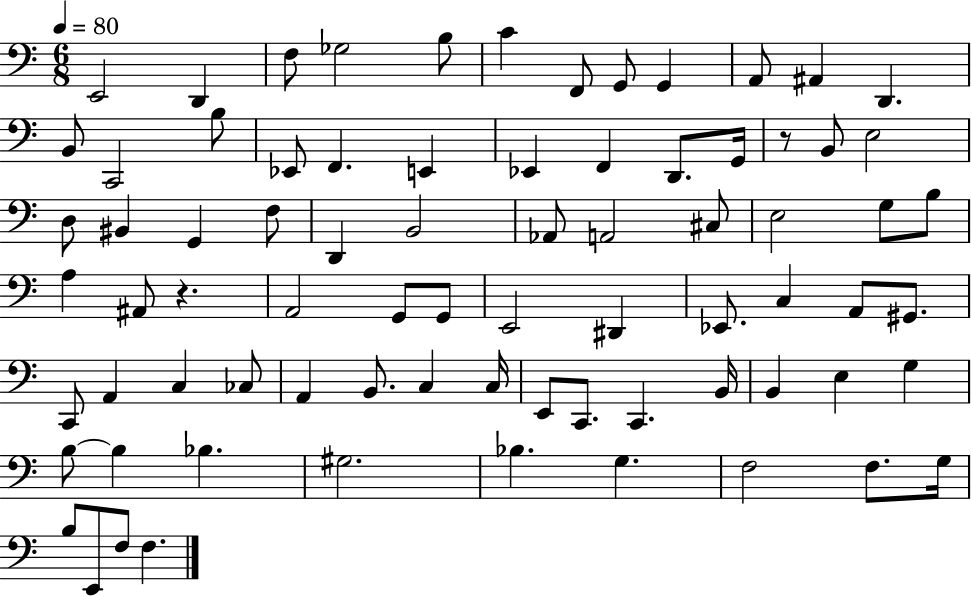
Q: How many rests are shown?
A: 2